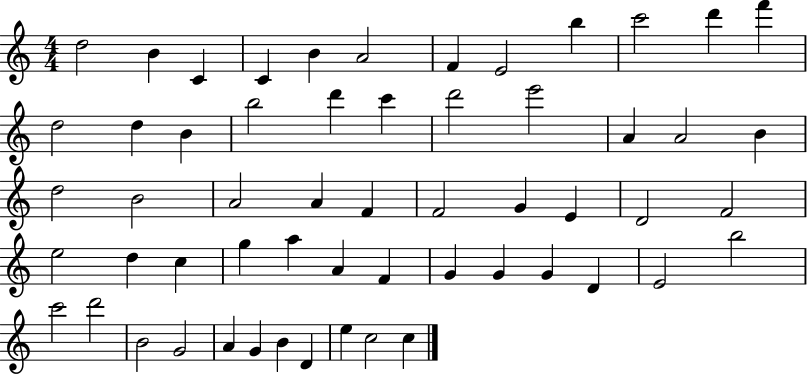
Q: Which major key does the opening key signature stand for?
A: C major